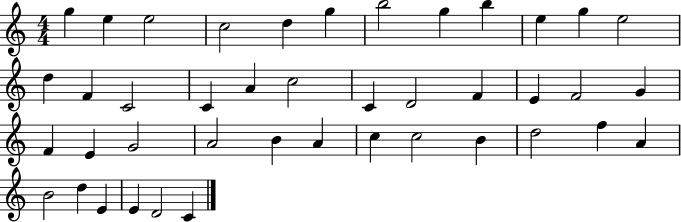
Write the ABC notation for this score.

X:1
T:
M:4/4
L:1/8
K:C
g2 e2 e4 | c4 d2 g2 | b4 g2 b2 | e2 g2 e4 |
d2 F2 C4 | C2 A2 c4 | C2 D4 F2 | E2 F4 G2 |
F2 E2 G4 | A4 B2 A2 | c2 c4 B2 | d4 f2 A2 |
B4 d2 E2 | E2 D4 C2 |]